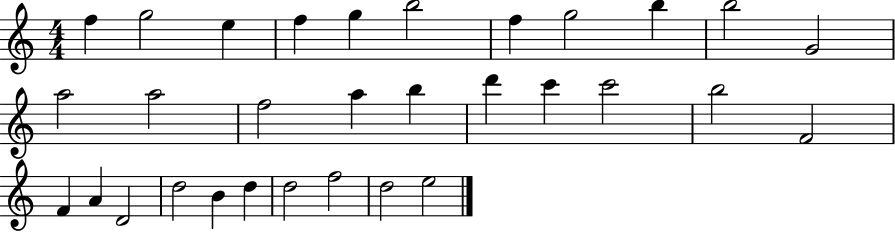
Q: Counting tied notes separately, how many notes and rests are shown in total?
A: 31